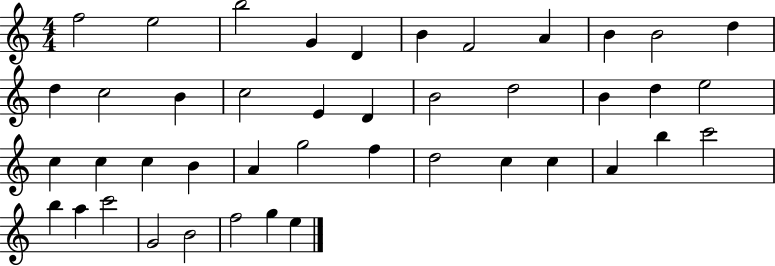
F5/h E5/h B5/h G4/q D4/q B4/q F4/h A4/q B4/q B4/h D5/q D5/q C5/h B4/q C5/h E4/q D4/q B4/h D5/h B4/q D5/q E5/h C5/q C5/q C5/q B4/q A4/q G5/h F5/q D5/h C5/q C5/q A4/q B5/q C6/h B5/q A5/q C6/h G4/h B4/h F5/h G5/q E5/q